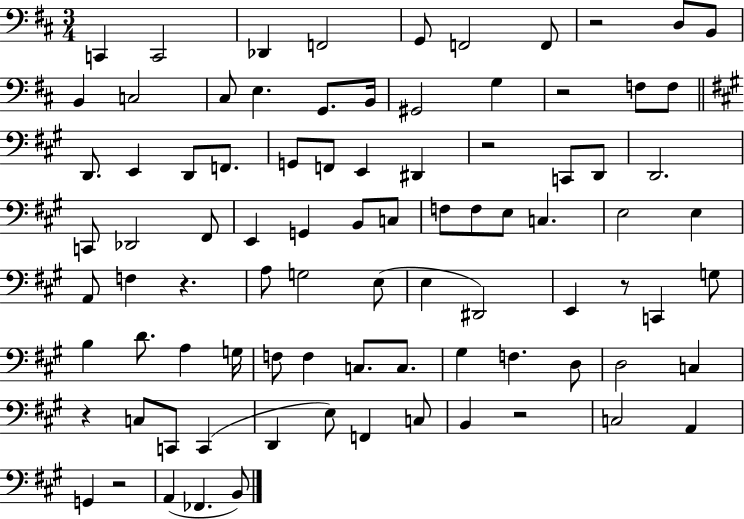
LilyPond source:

{
  \clef bass
  \numericTimeSignature
  \time 3/4
  \key d \major
  c,4 c,2 | des,4 f,2 | g,8 f,2 f,8 | r2 d8 b,8 | \break b,4 c2 | cis8 e4. g,8. b,16 | gis,2 g4 | r2 f8 f8 | \break \bar "||" \break \key a \major d,8. e,4 d,8 f,8. | g,8 f,8 e,4 dis,4 | r2 c,8 d,8 | d,2. | \break c,8 des,2 fis,8 | e,4 g,4 b,8 c8 | f8 f8 e8 c4. | e2 e4 | \break a,8 f4 r4. | a8 g2 e8( | e4 dis,2) | e,4 r8 c,4 g8 | \break b4 d'8. a4 g16 | f8 f4 c8. c8. | gis4 f4. d8 | d2 c4 | \break r4 c8 c,8 c,4( | d,4 e8) f,4 c8 | b,4 r2 | c2 a,4 | \break g,4 r2 | a,4( fes,4. b,8) | \bar "|."
}